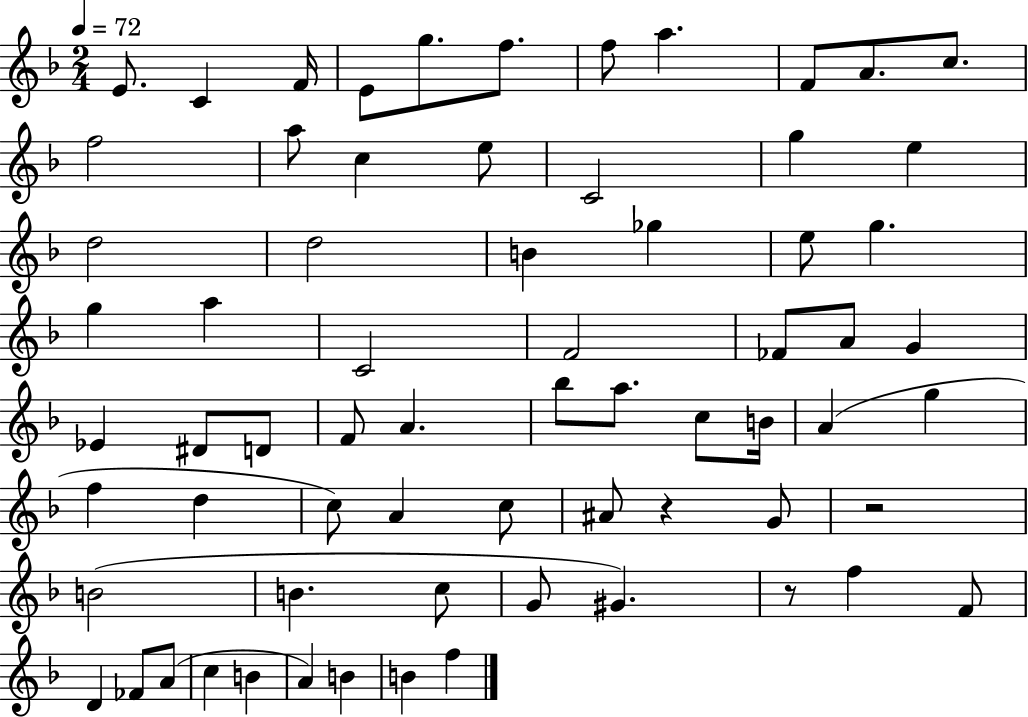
E4/e. C4/q F4/s E4/e G5/e. F5/e. F5/e A5/q. F4/e A4/e. C5/e. F5/h A5/e C5/q E5/e C4/h G5/q E5/q D5/h D5/h B4/q Gb5/q E5/e G5/q. G5/q A5/q C4/h F4/h Fb4/e A4/e G4/q Eb4/q D#4/e D4/e F4/e A4/q. Bb5/e A5/e. C5/e B4/s A4/q G5/q F5/q D5/q C5/e A4/q C5/e A#4/e R/q G4/e R/h B4/h B4/q. C5/e G4/e G#4/q. R/e F5/q F4/e D4/q Fb4/e A4/e C5/q B4/q A4/q B4/q B4/q F5/q